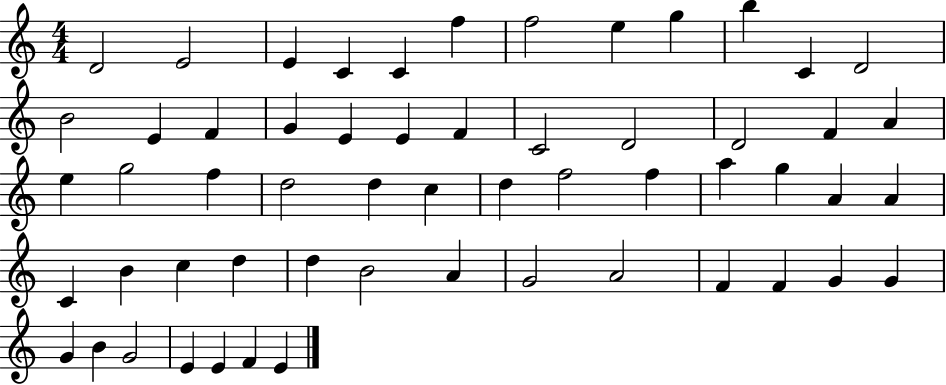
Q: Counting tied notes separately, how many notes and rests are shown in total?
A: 57